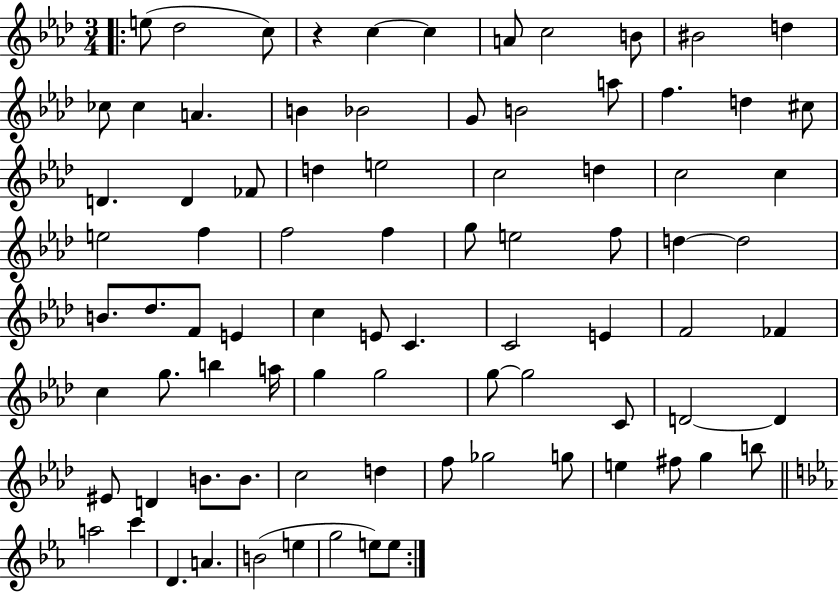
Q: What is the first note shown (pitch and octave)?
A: E5